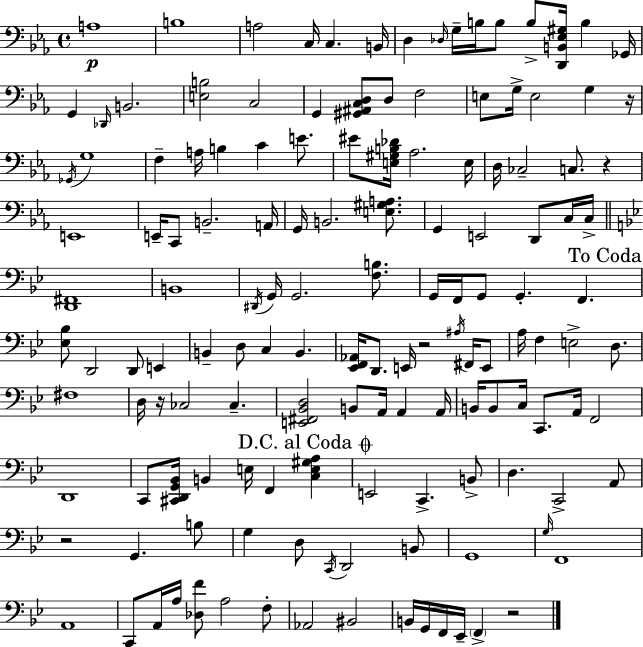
A3/w B3/w A3/h C3/s C3/q. B2/s D3/q {Db3/s} G3/s B3/s B3/e B3/e [D2,B2,Eb3,G#3]/s B3/q Gb2/s G2/q {Db2/s} B2/h. [E3,B3]/h C3/h G2/q [G#2,A#2,C3,D3]/e D3/e F3/h E3/e G3/s E3/h G3/q R/s {Gb2/s} G3/w F3/q A3/s B3/q C4/q E4/e. E#4/e [E3,G#3,B3,Db4]/s Ab3/h. E3/s D3/s Cb3/h C3/e. R/q E2/w E2/s C2/e B2/h. A2/s G2/s B2/h. [E3,G#3,A3]/e. G2/q E2/h D2/e C3/s C3/s [D2,F#2]/w B2/w {D#2/s} G2/s G2/h. [F3,B3]/e. G2/s F2/s G2/e G2/q. F2/q. [Eb3,Bb3]/e D2/h D2/e E2/q B2/q D3/e C3/q B2/q. [Eb2,F2,Ab2]/s D2/e. E2/s R/h {A#3/s} F#2/s E2/e A3/s F3/q E3/h D3/e. F#3/w D3/s R/s Cb3/h Cb3/q. [E2,F#2,Bb2,D3]/h B2/e A2/s A2/q A2/s B2/s B2/e C3/s C2/e. A2/s F2/h D2/w C2/e [C#2,D2,G2,Bb2]/s B2/q E3/s F2/q [C3,E3,G#3,A3]/q E2/h C2/q. B2/e D3/q. C2/h A2/e R/h G2/q. B3/e G3/q D3/e {C2/s} D2/h B2/e G2/w {G3/s} F2/w A2/w C2/e A2/s A3/s [Db3,F4]/e A3/h F3/e Ab2/h B#2/h B2/s G2/s F2/s Eb2/s F2/q R/h